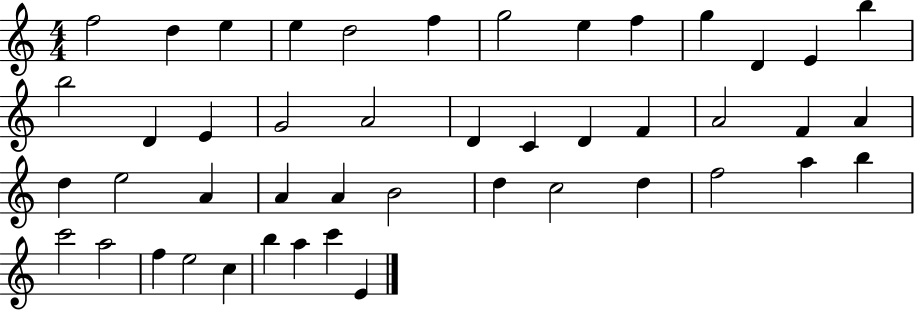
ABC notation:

X:1
T:
M:4/4
L:1/8
K:C
f4 d2 e2 | e2 d4 f2 | g4 e2 f2 | g2 D2 E2 b2 |
b4 D2 E2 | G4 A4 | D2 C2 D2 F2 | A4 F2 A2 |
d2 e4 A2 | A2 A2 B4 | d2 c4 d2 | f4 a2 b2 |
c'4 a4 | f2 e4 c2 | b2 a2 c'2 E2 |]